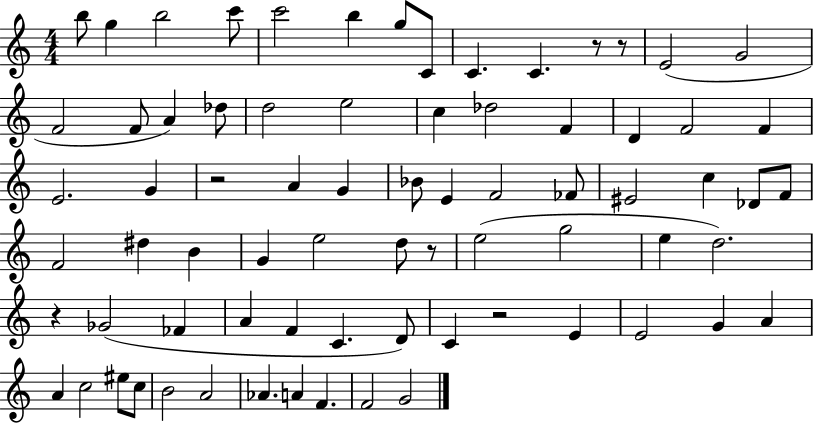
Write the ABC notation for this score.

X:1
T:
M:4/4
L:1/8
K:C
b g2 b4 c' | c'4 b2 g C | C3 C3 z z | (E4 G4 |
F4 F A2) _d | d4 e4 | c2 _d4 F2 | D2 F4 F2 |
E6 G2 | z4 A2 G2 | _B E2 F4 _F | ^E4 c2 _D F |
F4 ^d2 B2 | G2 e4 d z | (e4 g4 | e2 d6) |
z2 (_G4 _F2 | A2 F2 C3 D) | C2 z4 E2 | E4 G2 A2 |
A2 c4 ^e c | B4 A4 | _A3 =A2 F3 | F4 G4 |]